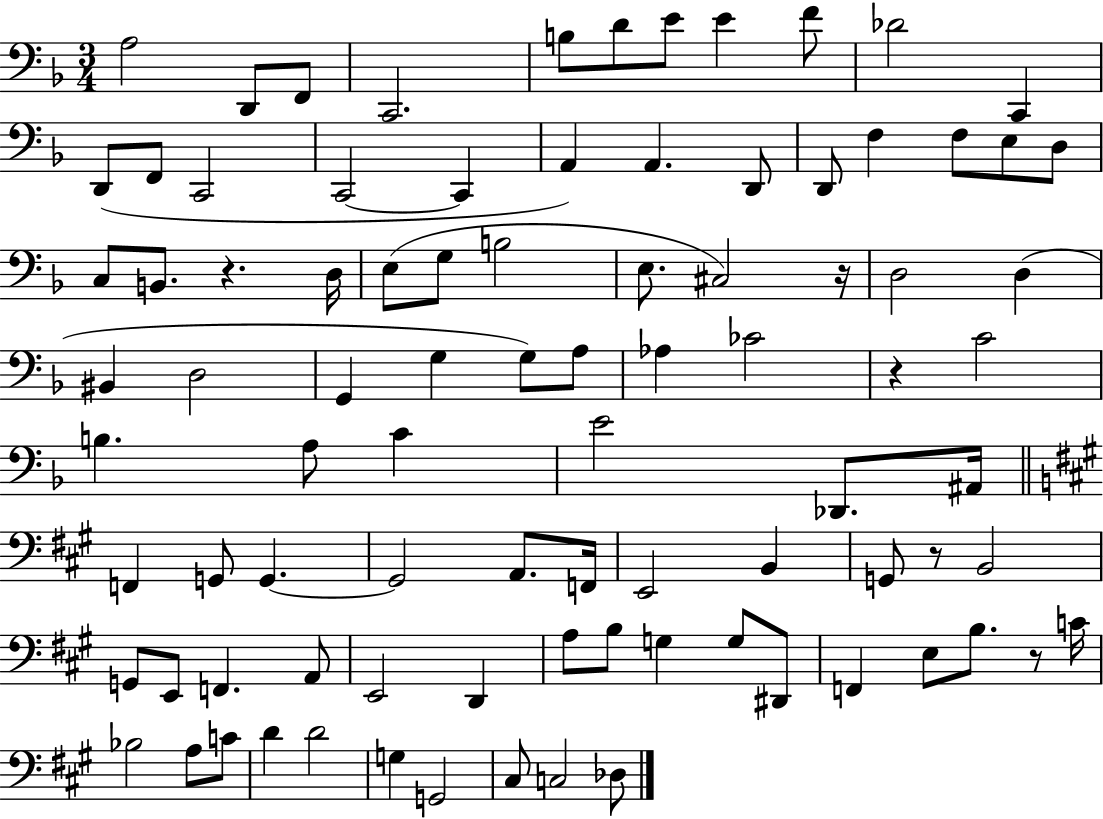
{
  \clef bass
  \numericTimeSignature
  \time 3/4
  \key f \major
  a2 d,8 f,8 | c,2. | b8 d'8 e'8 e'4 f'8 | des'2 c,4 | \break d,8( f,8 c,2 | c,2~ c,4 | a,4) a,4. d,8 | d,8 f4 f8 e8 d8 | \break c8 b,8. r4. d16 | e8( g8 b2 | e8. cis2) r16 | d2 d4( | \break bis,4 d2 | g,4 g4 g8) a8 | aes4 ces'2 | r4 c'2 | \break b4. a8 c'4 | e'2 des,8. ais,16 | \bar "||" \break \key a \major f,4 g,8 g,4.~ | g,2 a,8. f,16 | e,2 b,4 | g,8 r8 b,2 | \break g,8 e,8 f,4. a,8 | e,2 d,4 | a8 b8 g4 g8 dis,8 | f,4 e8 b8. r8 c'16 | \break bes2 a8 c'8 | d'4 d'2 | g4 g,2 | cis8 c2 des8 | \break \bar "|."
}